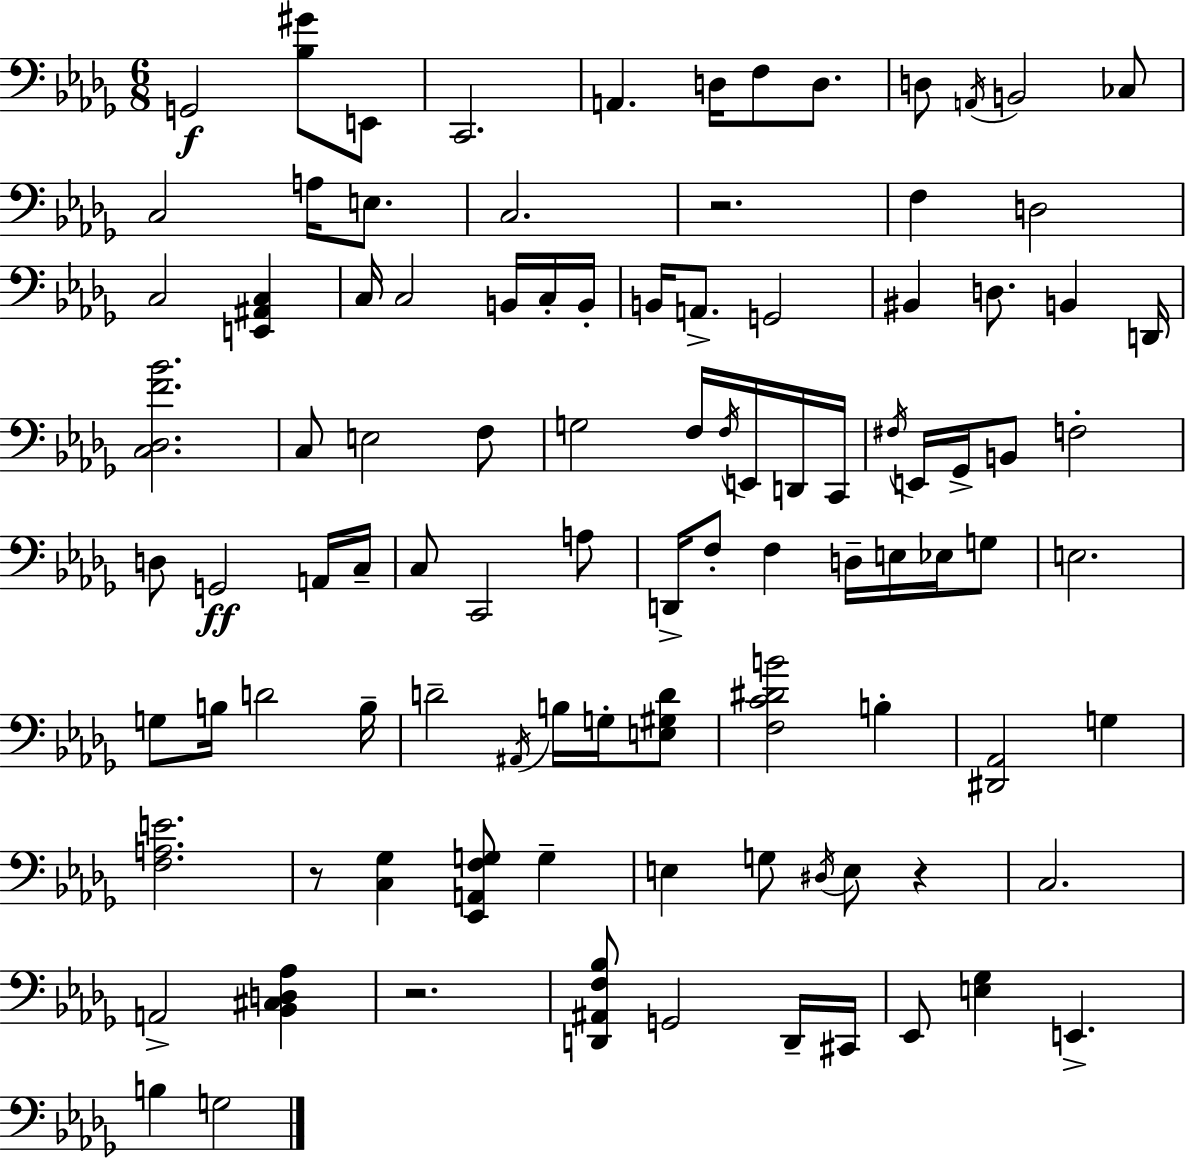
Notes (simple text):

G2/h [Bb3,G#4]/e E2/e C2/h. A2/q. D3/s F3/e D3/e. D3/e {A2/s} B2/h Cb3/e C3/h A3/s E3/e. C3/h. R/h. F3/q D3/h C3/h [E2,A#2,C3]/q C3/s C3/h B2/s C3/s B2/s B2/s A2/e. G2/h B#2/q D3/e. B2/q D2/s [C3,Db3,F4,Bb4]/h. C3/e E3/h F3/e G3/h F3/s {F3/s} E2/s D2/s C2/s {F#3/s} E2/s Gb2/s B2/e F3/h D3/e G2/h A2/s C3/s C3/e C2/h A3/e D2/s F3/e F3/q D3/s E3/s Eb3/s G3/e E3/h. G3/e B3/s D4/h B3/s D4/h {A#2/s} B3/s G3/s [E3,G#3,D4]/e [F3,C4,D#4,B4]/h B3/q [D#2,Ab2]/h G3/q [F3,A3,E4]/h. R/e [C3,Gb3]/q [Eb2,A2,F3,G3]/e G3/q E3/q G3/e {D#3/s} E3/e R/q C3/h. A2/h [Bb2,C#3,D3,Ab3]/q R/h. [D2,A#2,F3,Bb3]/e G2/h D2/s C#2/s Eb2/e [E3,Gb3]/q E2/q. B3/q G3/h